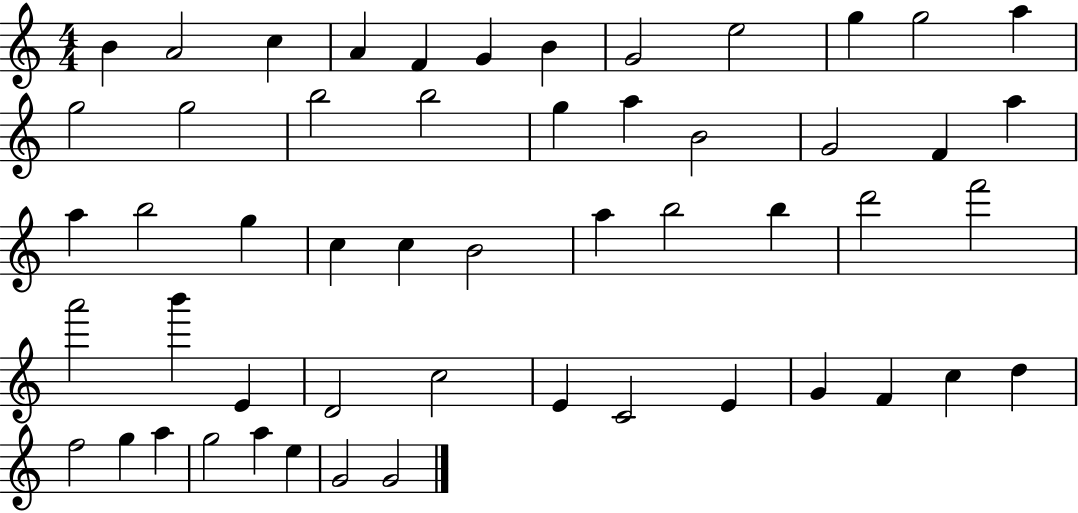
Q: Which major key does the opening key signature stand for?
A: C major